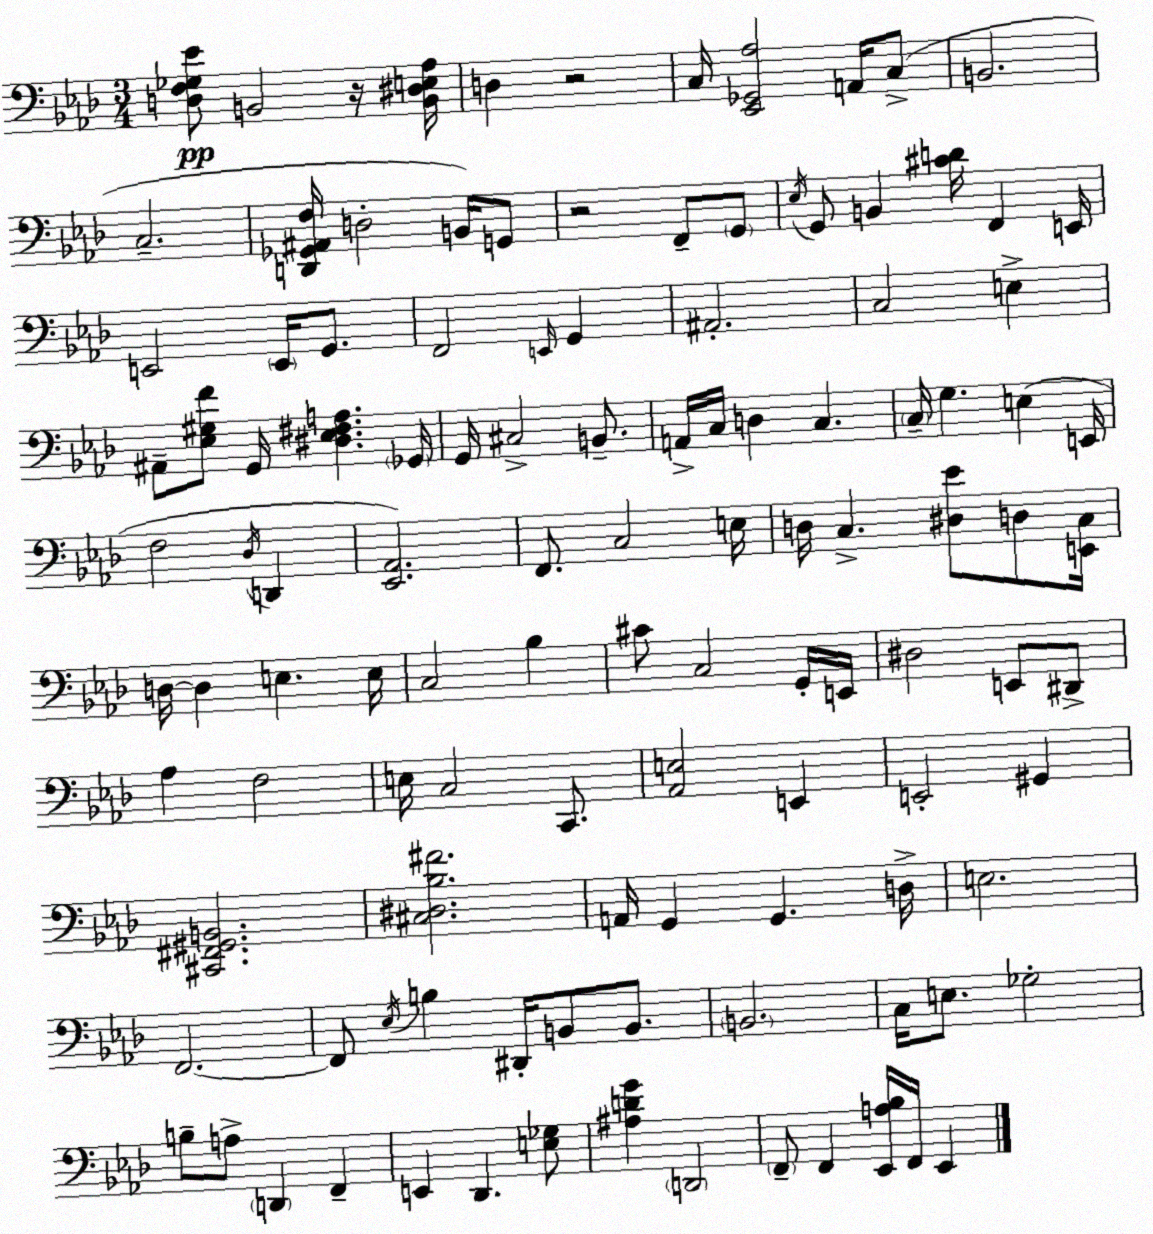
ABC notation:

X:1
T:
M:3/4
L:1/8
K:Fm clef=bass
!pp![=D,F,_G,E] =B,,4 z/2 [=B,,^D,=E,A,]/2 | =D,2 z4 | C,/2 [E,,_G,,A,]4 =A,,/2 (!accent!C, | =B,,6 |
!tenuto!C,6 | [=D,,_G,,^A,,F,]/2 .=D,4 =B,,/2) =G,, | z4 !tenuto!F,, G,, | {/E,/2} G,, =B,,2 [^C=D]/2 F,,2 =E,,/2 |
=E,,4 =E,,/2 G,,3/2 | F,,4 {=E,,/2} G,,2 | .^A,,6 | C,4 !accent!=E,2 |
!tenuto!^A,, [E,^G,F] =G,,/2 [^D,E,^F,=A,]3 _G,,/2 | G,,/2 !accent!^C,4 !tenuto!=B,,3/2 | !accent!=A,,/2 C,/2 =D,2 C,3 | !tenuto!C,/2 G,3 (=E,2 =E,,/2 |
F,4 {/D,/2} =D,,2 | [E,,A,,]6) | F,,3/2 C,4 =E,/2 | =D,/2 !accent!C,3 [^D,E] =D, [=E,,C,]/2 |
=D,/2- =D,2 =E,3 =E,/2 | C,4 B,2 | ^C =C,4 .G,,/2 =E,,/2 | ^D,4 =E,, !accent!^D,, |
A,2 F,4 | =E,/2 C,4 C,,3/2 | [A,,=E,]4 =E,,2 | .=E,,4 ^G,,2 |
[^C,,^F,,^G,,=B,,]6 | [^C,^D,B,^F]6 | =A,,/2 G,,2 G,,3 !accent!=D,/2 | =E,6 |
F,,6- | F,, {/E,/2} =B,2 .^D,,/2 =B,, =B,,3/2 | =B,,6 | C,/2 =E,3/2 ._G,4 |
!tenuto!=B, !accent!=A, =D,,2 !tenuto!F,,2 | =E,,2 D,,3 [=E,_G,] | [^A,=DG]2 =D,,4 | !tenuto!F,, F,,2 [E,,=A,B,]/2 F,,/2 E,,2 |]